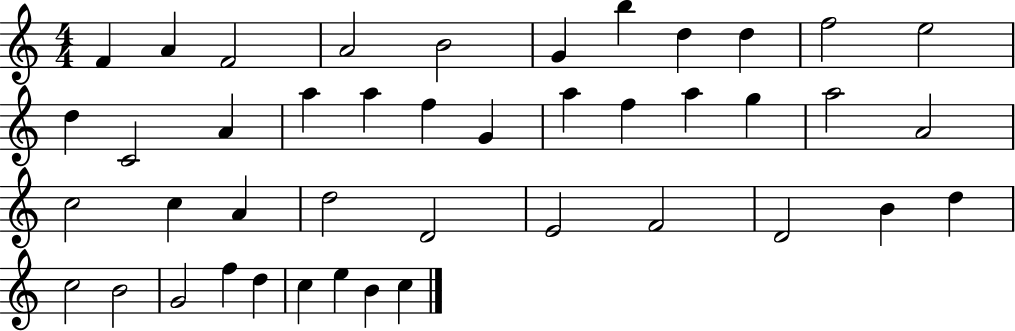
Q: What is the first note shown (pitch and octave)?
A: F4